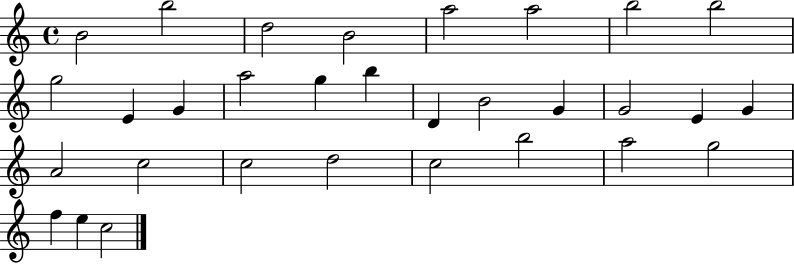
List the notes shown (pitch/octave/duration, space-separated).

B4/h B5/h D5/h B4/h A5/h A5/h B5/h B5/h G5/h E4/q G4/q A5/h G5/q B5/q D4/q B4/h G4/q G4/h E4/q G4/q A4/h C5/h C5/h D5/h C5/h B5/h A5/h G5/h F5/q E5/q C5/h